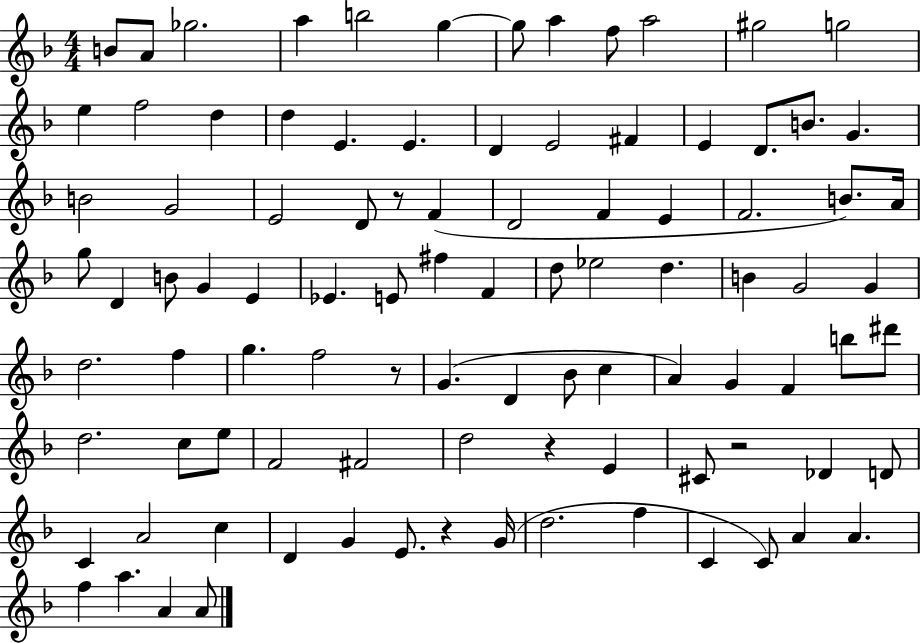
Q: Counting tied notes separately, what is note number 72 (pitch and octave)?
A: C#4